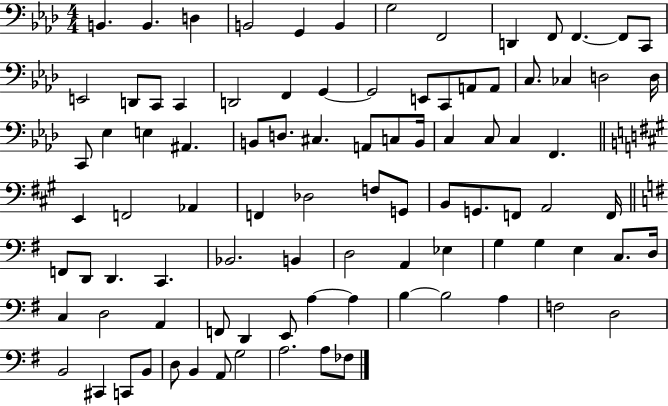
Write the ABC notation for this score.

X:1
T:
M:4/4
L:1/8
K:Ab clef=bass
=B,,3 =B,,3 =D,2 | =B,,4 G,,2 =B,,2 | G,4 F,,4 | =D,,2 F,, F,,3- F,, C,, |
=E,,4 =D,, C,, C,,2 | =D,,4 F,,2 G,,2- | G,,4 =E,, C,, =A,, =A,, | C,3/2 _C,2 =D,4 =D,/2 |
C,, E,2 =E,2 ^A,,3 | =B,, =D,3/2 ^C,3 =A,, =C, =B,,/2 | C,2 C, C,2 F,,3 ||
K:A clef=bass
E,,2 =F,,4 _A,,2 | =F,,2 _D,4 =F, =G,, | B,, =G,,3/2 =F,, A,,4 =F,,/2 ||
K:Em clef=bass
=F,, D,, D,,3 C,,3 | _B,,6 =B,,2 | D,4 A,,2 _E,2 | G,2 G,2 E,2 C,3/2 D,/2 |
C,2 D,4 A,,2 | =F,, D,,2 E,, A,2- A,2 | B,2- B,4 A,2 | =F,4 D,4 |
B,,4 ^C,,2 =C,, B,, | D, B,,2 A,, G,4 | A,6 A, _F, |]